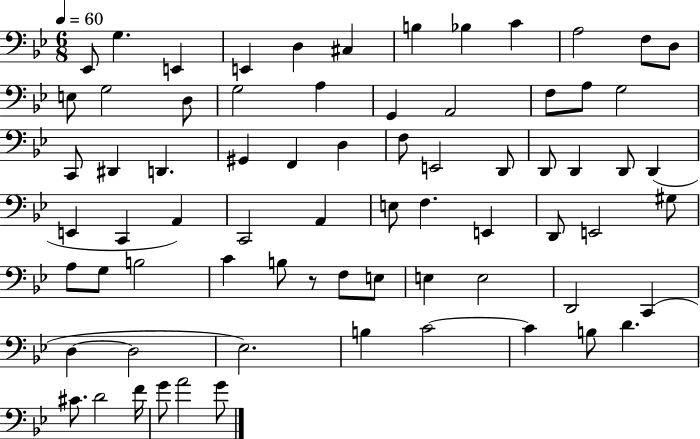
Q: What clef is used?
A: bass